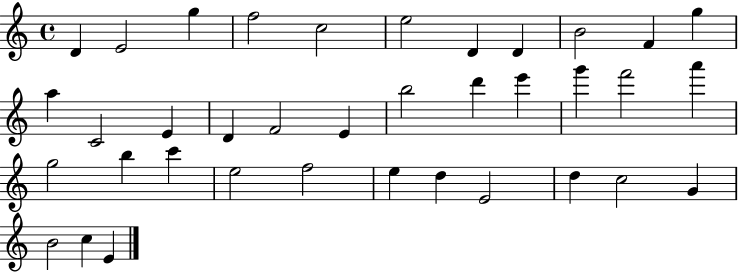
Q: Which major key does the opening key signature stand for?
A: C major